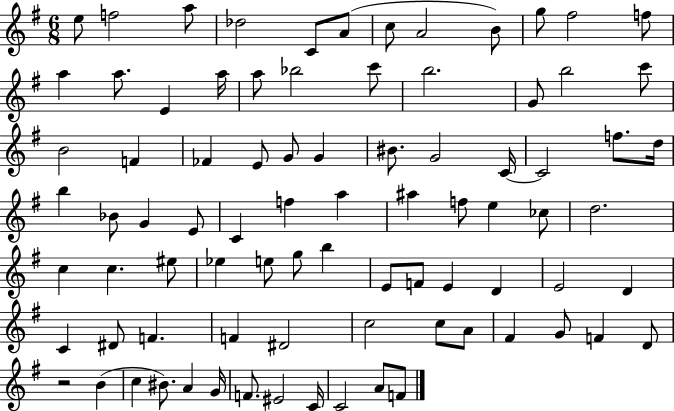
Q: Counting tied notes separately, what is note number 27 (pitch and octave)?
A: E4